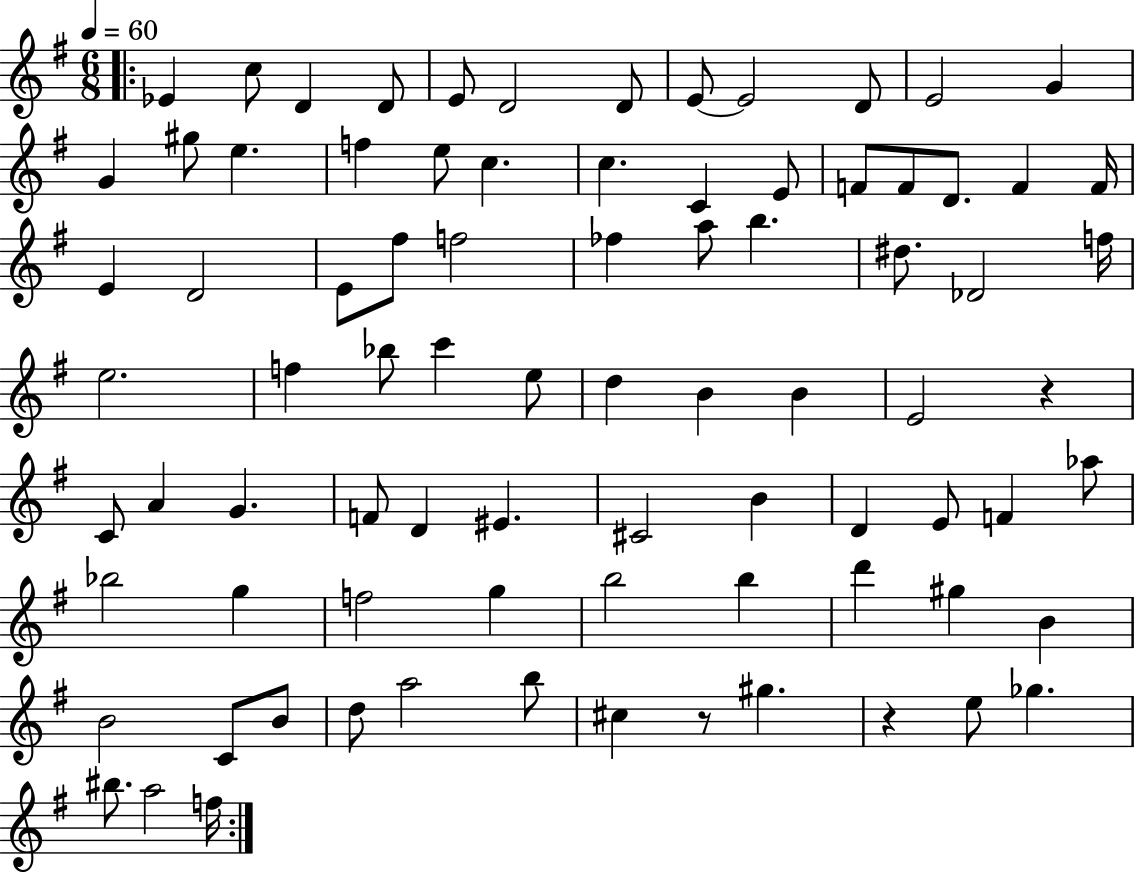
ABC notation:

X:1
T:
M:6/8
L:1/8
Q:1/4=60
K:G
|: _E2 c D2 D | E D4 D | E- E4 D | E4 G2 |
G2 ^g e3 | =f2 e c3 | c3 C2 E | =F =F D3/2 =F2 =F/2 |
E2 D4 | E f =f4 | _f2 a b3 | ^d3/2 _D4 =f/2 |
e6 | =f2 _b c'2 e | d2 B2 B2 | E4 z2 |
C A2 G3 | =F D2 ^E3 | ^C4 B2 | D2 E =F2 _a |
_b4 g2 | =f4 g2 | b4 b2 | d'2 ^g2 B2 |
B4 C B | d a4 b | ^c2 z ^g3 | z2 e _g3 |
^b3/2 a4 =f/2 :|